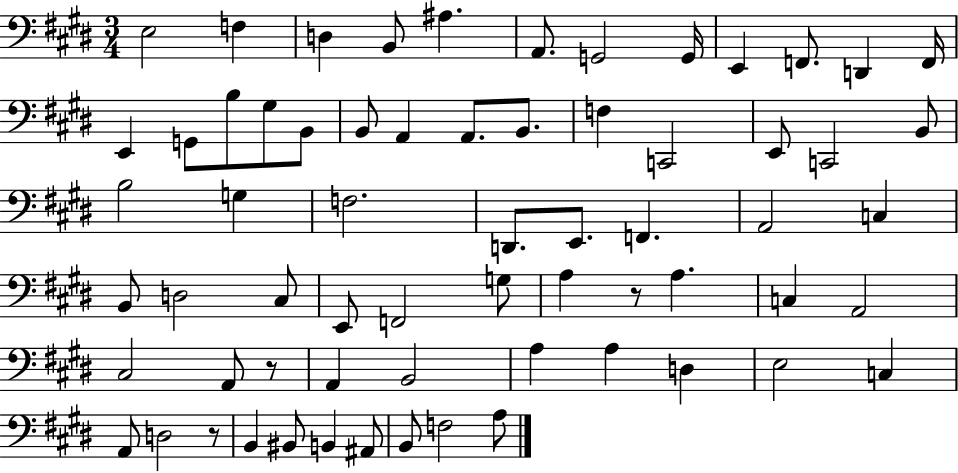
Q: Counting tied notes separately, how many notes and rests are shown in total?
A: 65